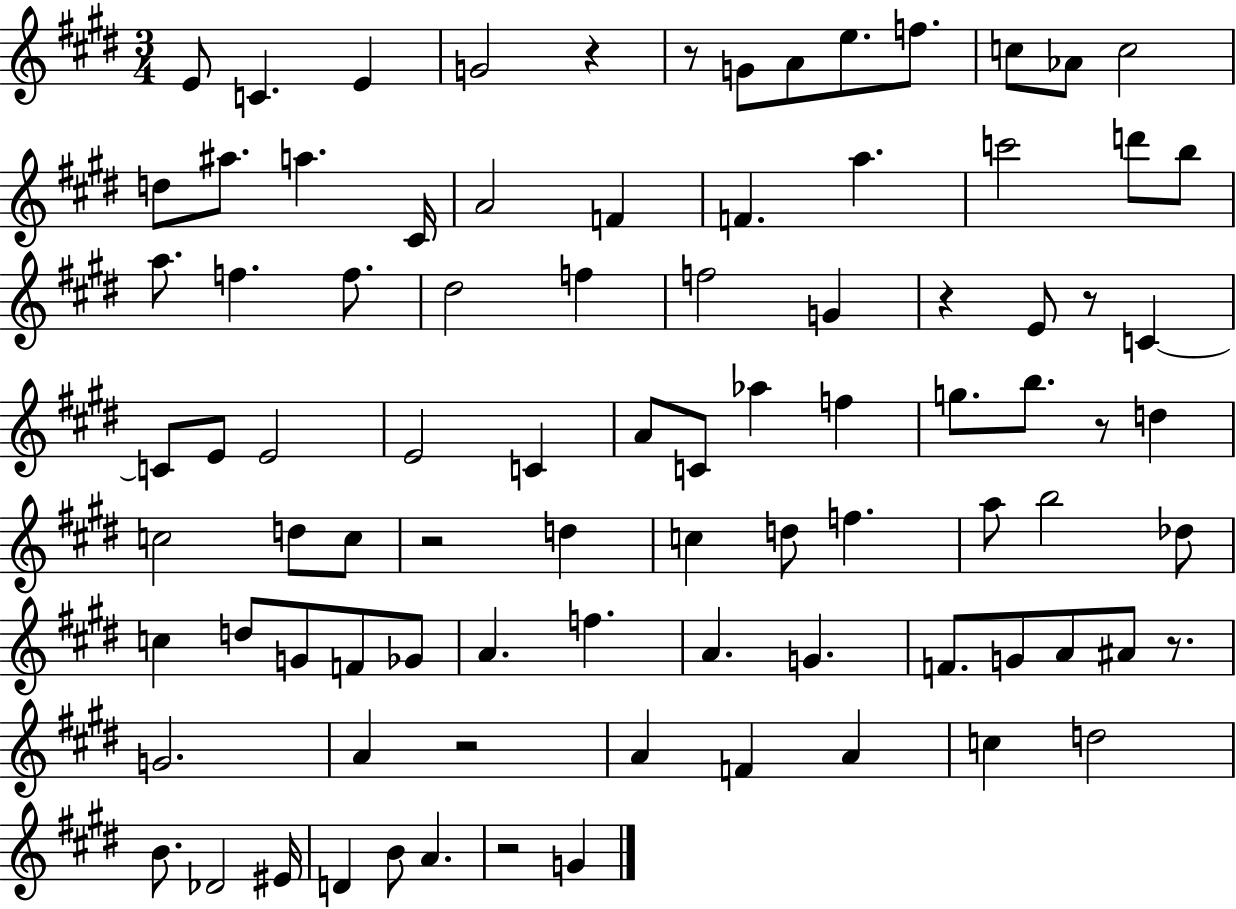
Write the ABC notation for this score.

X:1
T:
M:3/4
L:1/8
K:E
E =C3 E2 | =G4 z2 | z =G A e3/2 =f3/2 | =c _A =c4 |
=d ^a3/2 =a3 C/2 | A4 =F2 | =F3 a3 | =c'4 =d' b |
a3/2 =f3 =f3/2 | d4 =f2 | =f4 =G2 | z2 E z =C2- |
=C E E4 | E4 =C2 | A =C _a2 =f2 | =g3/2 b3/2 z =d2 |
=c4 =d =c | z4 =d2 | =c2 =d =f3 | a b4 _d |
=c2 =d =G =F _G | A3 =f3 | A3 =G3 | =F3/2 =G A ^A z3/2 |
=G6 | A2 z4 | A2 =F2 A2 | =c2 =d4 |
B3/2 _D4 ^E/2 | =D2 B A3 | z4 =G2 |]